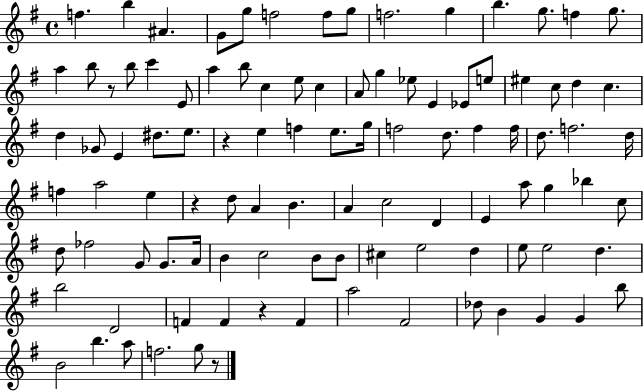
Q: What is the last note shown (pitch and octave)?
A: G5